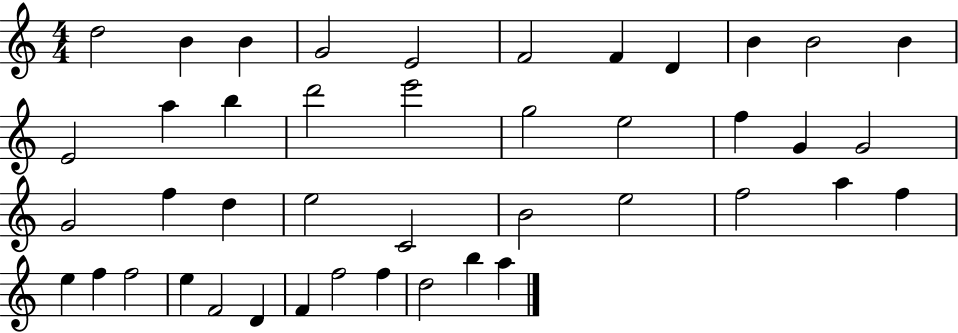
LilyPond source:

{
  \clef treble
  \numericTimeSignature
  \time 4/4
  \key c \major
  d''2 b'4 b'4 | g'2 e'2 | f'2 f'4 d'4 | b'4 b'2 b'4 | \break e'2 a''4 b''4 | d'''2 e'''2 | g''2 e''2 | f''4 g'4 g'2 | \break g'2 f''4 d''4 | e''2 c'2 | b'2 e''2 | f''2 a''4 f''4 | \break e''4 f''4 f''2 | e''4 f'2 d'4 | f'4 f''2 f''4 | d''2 b''4 a''4 | \break \bar "|."
}